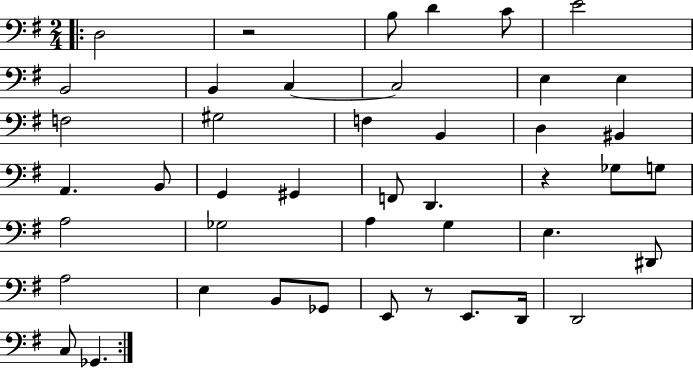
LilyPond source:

{
  \clef bass
  \numericTimeSignature
  \time 2/4
  \key g \major
  \repeat volta 2 { \bar ".|:" d2 | r2 | b8 d'4 c'8 | e'2 | \break b,2 | b,4 c4~ | c2 | e4 e4 | \break f2 | gis2 | f4 b,4 | d4 bis,4 | \break a,4. b,8 | g,4 gis,4 | f,8 d,4. | r4 ges8 g8 | \break a2 | ges2 | a4 g4 | e4. dis,8 | \break a2 | e4 b,8 ges,8 | e,8 r8 e,8. d,16 | d,2 | \break c8 ges,4. | }
}